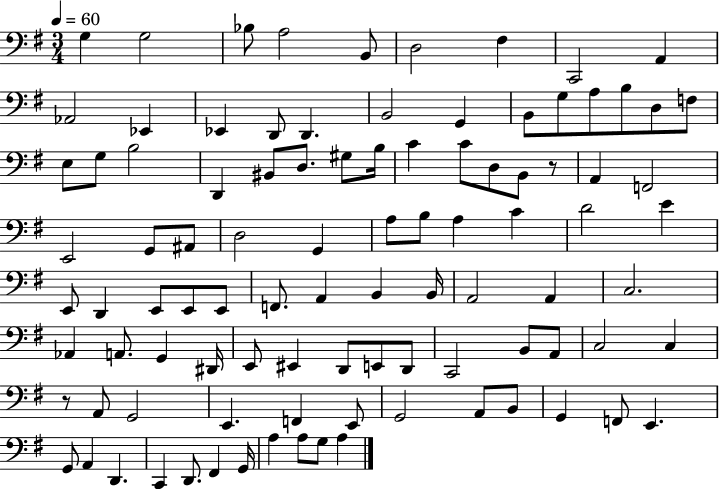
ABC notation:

X:1
T:
M:3/4
L:1/8
Q:1/4=60
K:G clef=bass
G,2 G,4 | _B, A,4 =B,, | D,4 F,2 | C,,4 A,,2 |
_A,,4 _E,,2 | _E,,2 D,, D,,3 | B,,4 G,,2 | B,, G, A, B, D, =F, |
E, G, B,4 | D,,2 ^B,, D,3/2 ^G, =B,/2 | C2 C D, B,, z | A,,2 =F,,4 |
E,,4 G,, ^A,, | D,4 G,,2 | A, B, A,2 C2 | D4 E2 |
E,, D,,2 E,, E,, E,, | =F,,3/2 A,,2 B,,2 B,,/2 | A,,4 A,,2 | C,6 |
_A,,2 =A,,3/2 G,,2 ^D,,/2 | E,, ^E,,2 D,, =E,, D,, | C,,4 B,, A,, | C,4 C,2 |
z A,, G,,4 | E,,3 =F,,2 E,, | G,,4 A,, B,, | G,,2 =F,, E,,3 |
G,, A,,2 D,,3 | C,,2 D,,3/2 F,,2 G,,/2 | A,2 A, G, A,2 |]